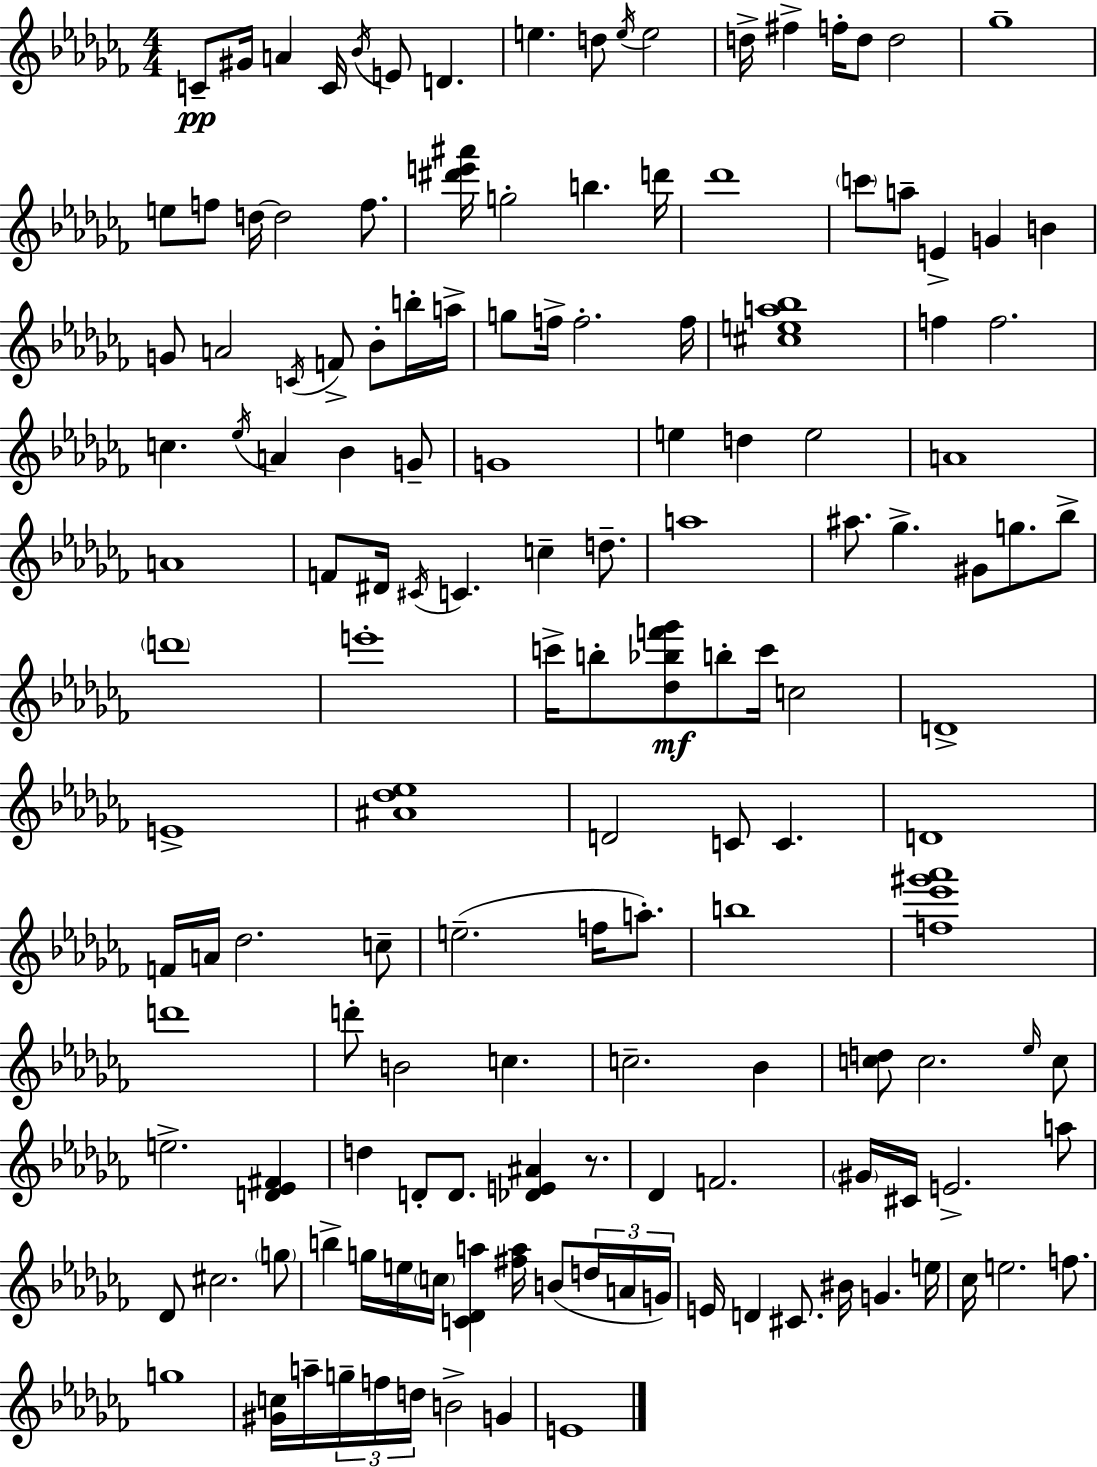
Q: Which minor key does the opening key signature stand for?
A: Ab minor